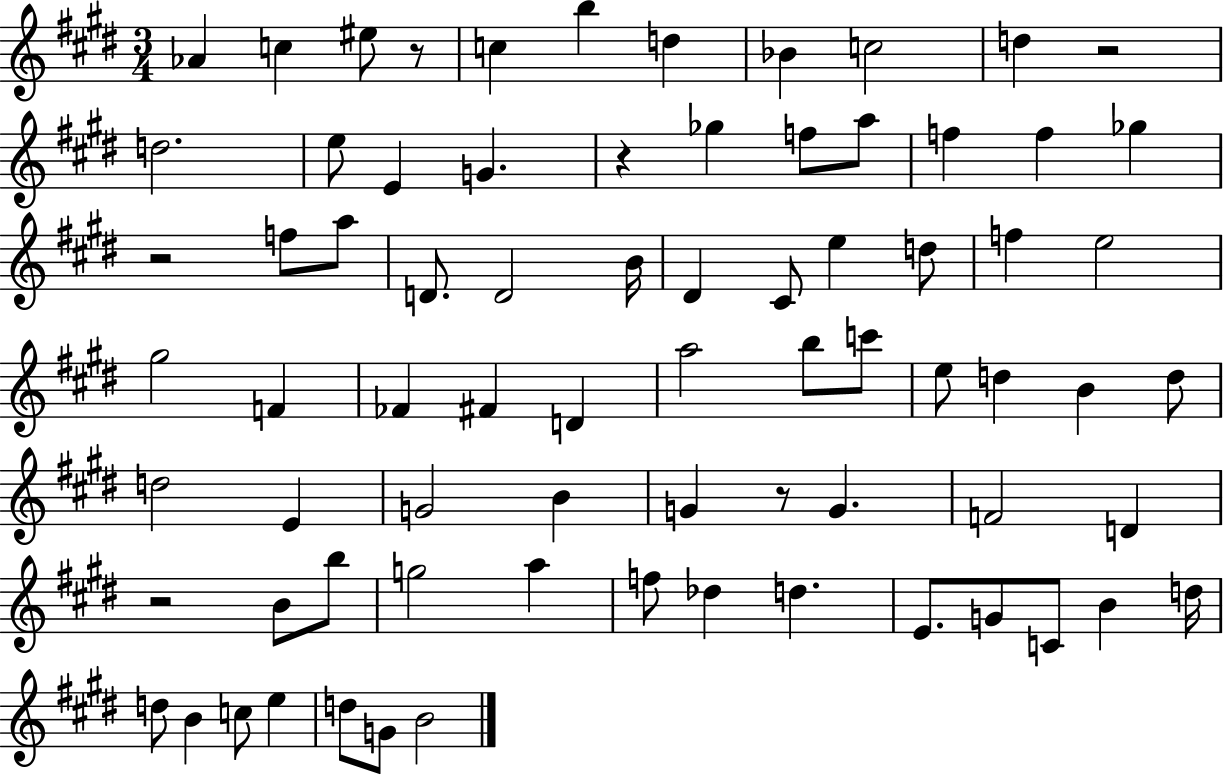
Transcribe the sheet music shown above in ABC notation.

X:1
T:
M:3/4
L:1/8
K:E
_A2 =c2 ^e z | =c2 b2 =d2 | _B2 =c4 | =d2 z4 |
=d6 | e E2 =G3 | z2 _g2 =f a | =f2 =f2 _g2 |
z4 =f a | =D3/2 =D4 B/2 | D2 C e2 =d | =f2 e4 |
g4 =F2 | _F2 ^F2 =D2 | a4 b =c' | e =d2 B2 =d |
=d4 E2 | =G4 B2 | =G2 z =G3 | =F4 =D2 |
z4 B b | =g4 a2 | =f _d2 =d3 | E3/2 =G =C B2 =d/2 |
=d B2 =c e2 | =d =G B4 |]